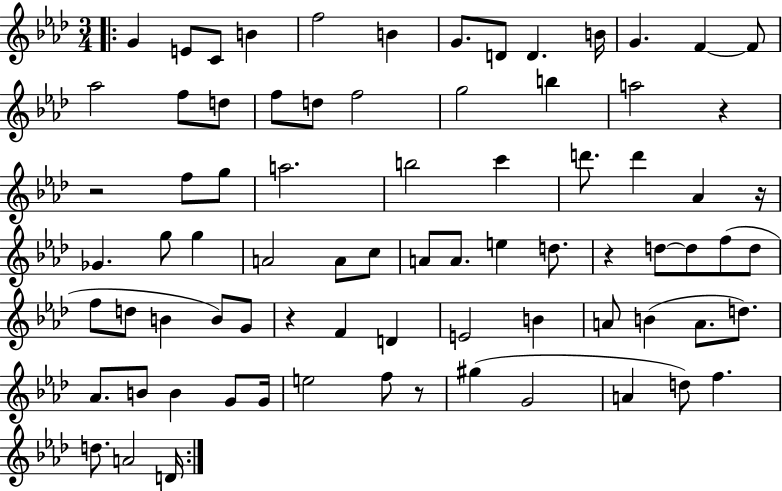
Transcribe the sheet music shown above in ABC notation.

X:1
T:
M:3/4
L:1/8
K:Ab
|: G2 =E C =B2 | f4 =B2 | G3/2 =D =D3 =B/2 | G3 F2- F |
a4 f =d | f =d f4 | g4 =b2 | =a4 z2 |
z4 f g | =a6 | =b4 c'2 | =d'3/2 =d'2 A2 z/2 |
_G3 =g =g2 | =A4 =A c | =A =A3/2 =e2 =d3/2 | z2 =d- =d (f =d |
f =d =B2 =B) G | z2 F2 =D2 | =E4 =B2 | =A (=B2 =A3/2 =d3/2) |
A3/2 =B =B2 G G/2 | =e4 f z | (^g2 =G4 | =A2 =d) f3 |
=d3/2 =A4 =D/2 :|